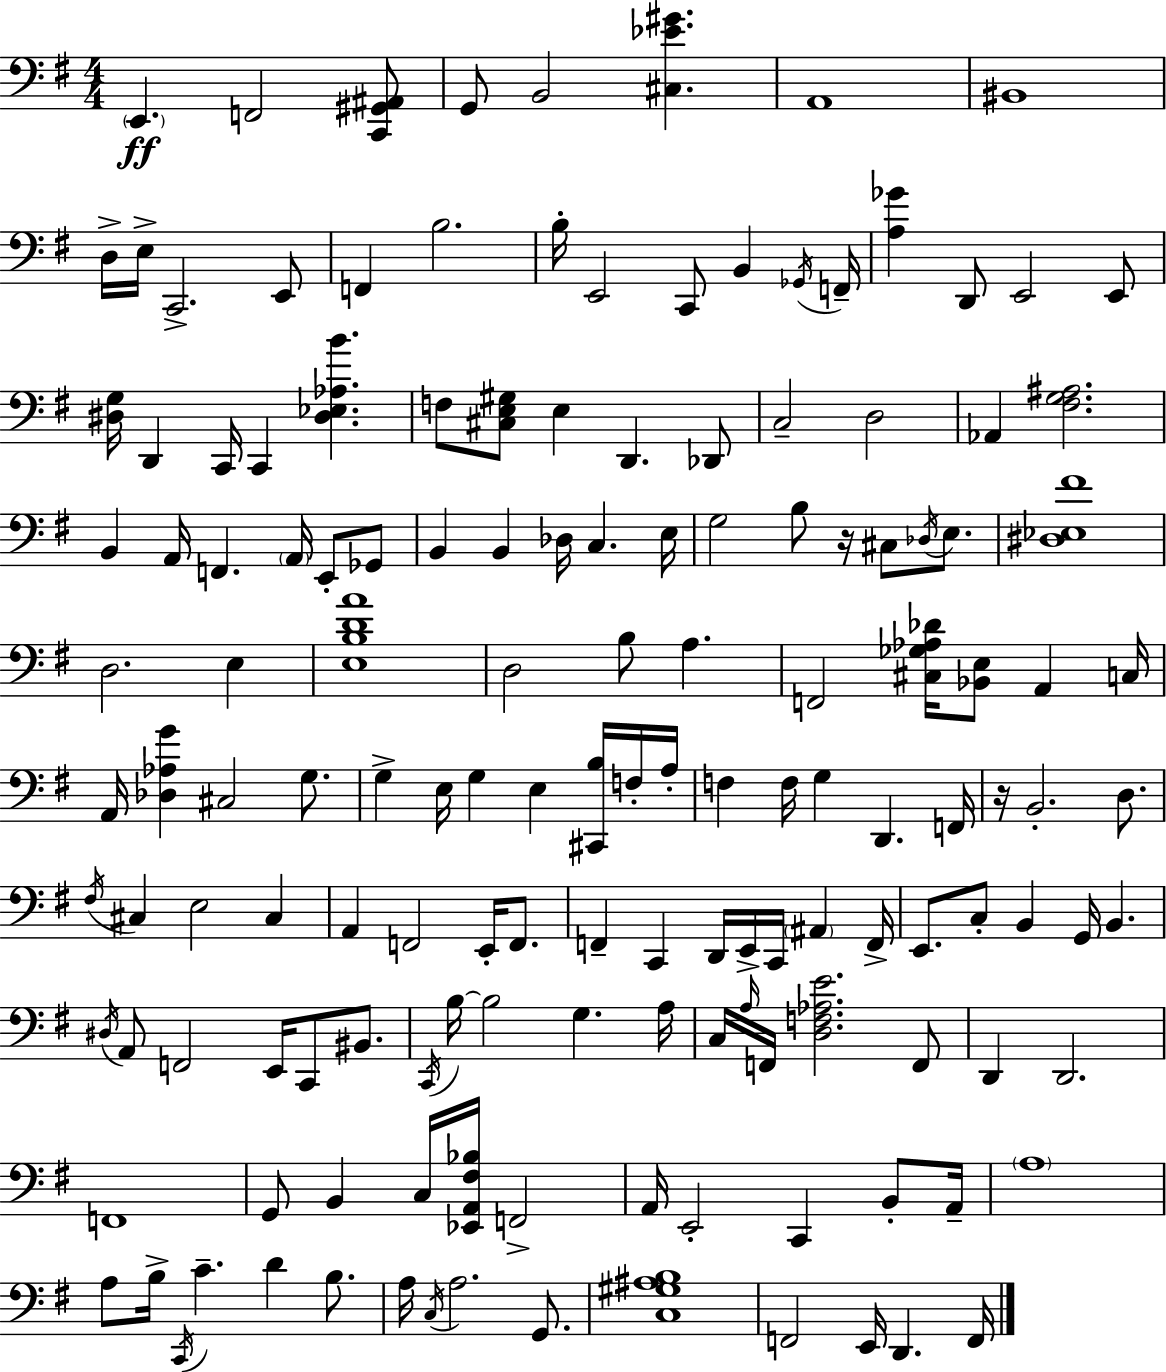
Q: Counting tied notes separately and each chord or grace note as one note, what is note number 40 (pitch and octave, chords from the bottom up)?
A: A2